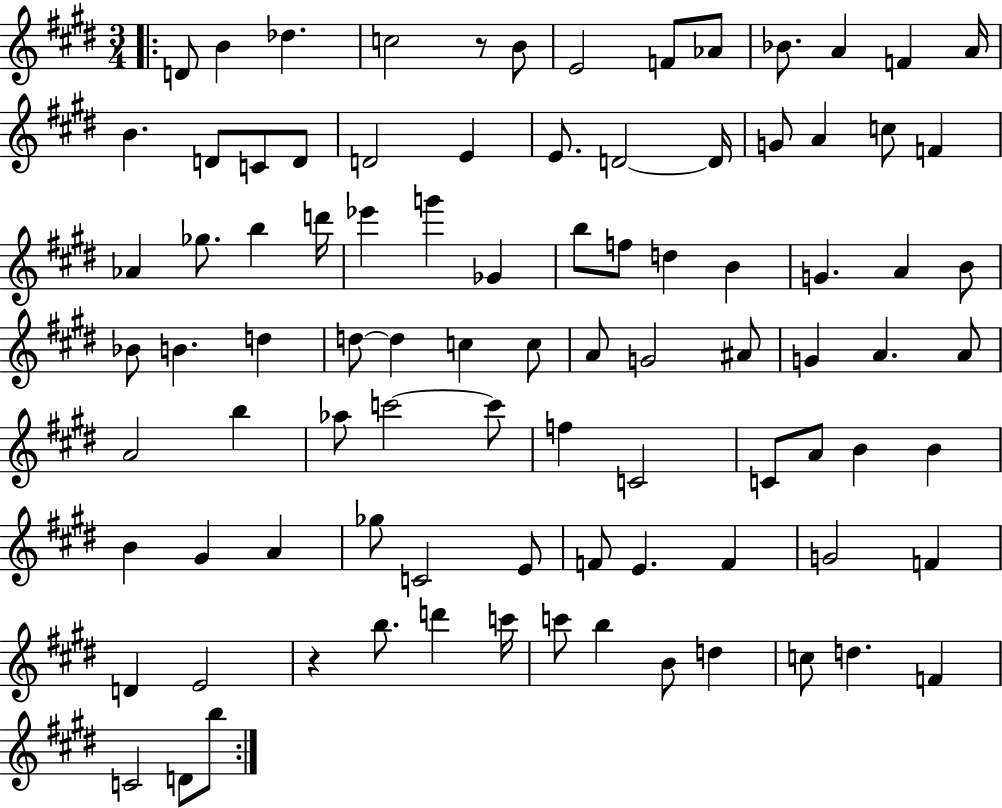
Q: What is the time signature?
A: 3/4